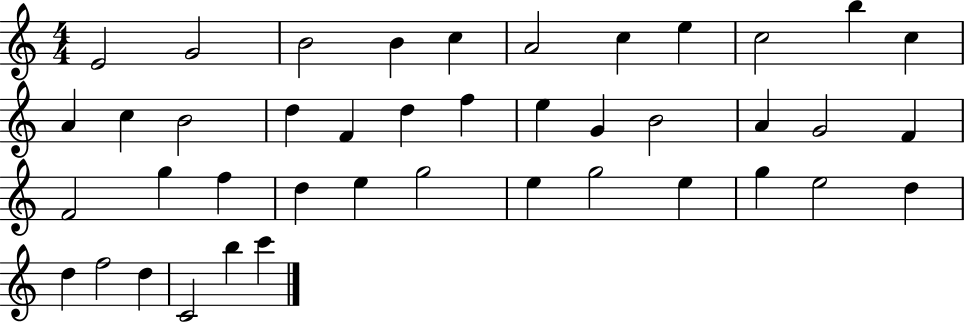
E4/h G4/h B4/h B4/q C5/q A4/h C5/q E5/q C5/h B5/q C5/q A4/q C5/q B4/h D5/q F4/q D5/q F5/q E5/q G4/q B4/h A4/q G4/h F4/q F4/h G5/q F5/q D5/q E5/q G5/h E5/q G5/h E5/q G5/q E5/h D5/q D5/q F5/h D5/q C4/h B5/q C6/q